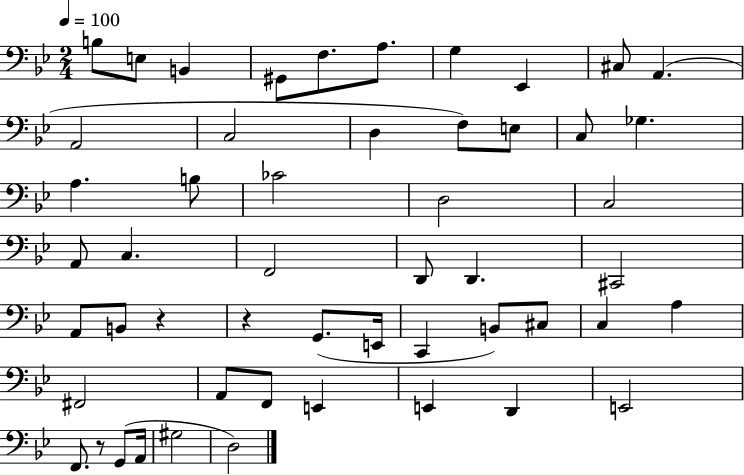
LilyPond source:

{
  \clef bass
  \numericTimeSignature
  \time 2/4
  \key bes \major
  \tempo 4 = 100
  b8 e8 b,4 | gis,8 f8. a8. | g4 ees,4 | cis8 a,4.( | \break a,2 | c2 | d4 f8) e8 | c8 ges4. | \break a4. b8 | ces'2 | d2 | c2 | \break a,8 c4. | f,2 | d,8 d,4. | cis,2 | \break a,8 b,8 r4 | r4 g,8.( e,16 | c,4 b,8) cis8 | c4 a4 | \break fis,2 | a,8 f,8 e,4 | e,4 d,4 | e,2 | \break f,8. r8 g,8( a,16 | gis2 | d2) | \bar "|."
}